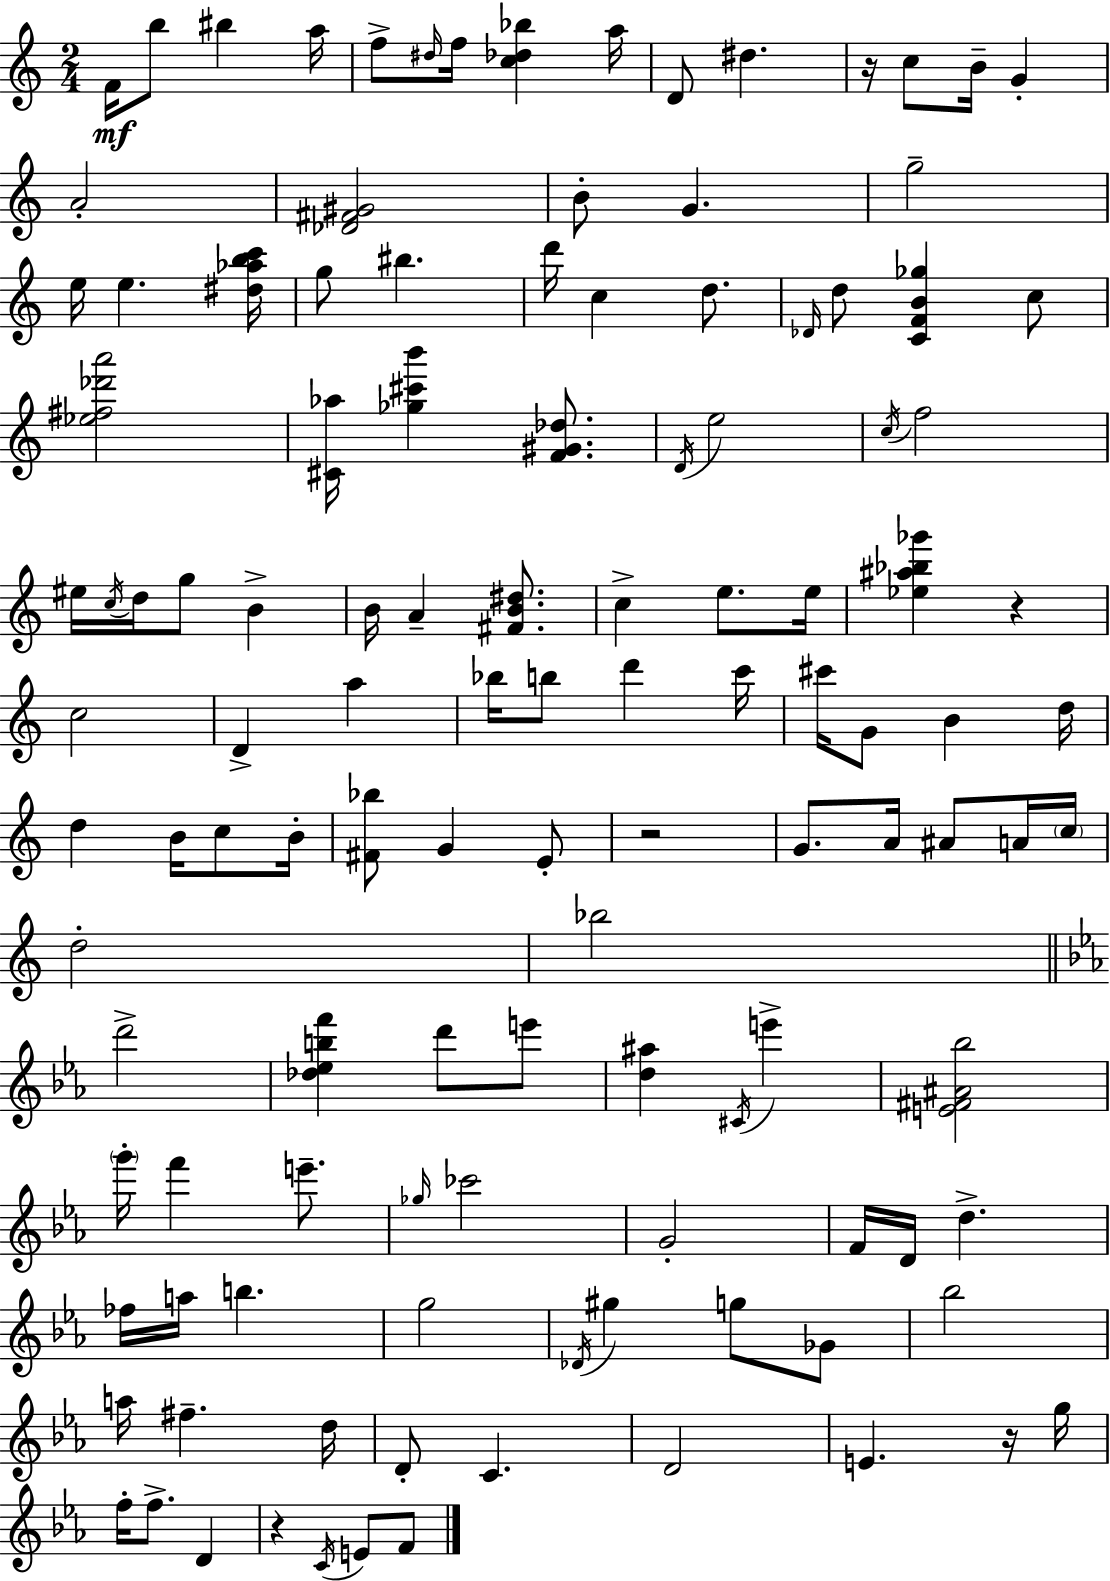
F4/s B5/e B#5/q A5/s F5/e {D#5/s} F5/s [C5,Db5,Bb5]/q A5/s D4/e D#5/q. R/s C5/e B4/s G4/q A4/h [Db4,F#4,G#4]/h B4/e G4/q. G5/h E5/s E5/q. [D#5,Ab5,B5,C6]/s G5/e B#5/q. D6/s C5/q D5/e. {Db4/s} D5/e [C4,F4,B4,Gb5]/q C5/e [Eb5,F#5,Db6,A6]/h [C#4,Ab5]/s [Gb5,C#6,B6]/q [F4,G#4,Db5]/e. {D4/s} E5/h {C5/s} F5/h E#5/s {C5/s} D5/s G5/e B4/q B4/s A4/q [F#4,B4,D#5]/e. C5/q E5/e. E5/s [Eb5,A#5,Bb5,Gb6]/q R/q C5/h D4/q A5/q Bb5/s B5/e D6/q C6/s C#6/s G4/e B4/q D5/s D5/q B4/s C5/e B4/s [F#4,Bb5]/e G4/q E4/e R/h G4/e. A4/s A#4/e A4/s C5/s D5/h Bb5/h D6/h [Db5,Eb5,B5,F6]/q D6/e E6/e [D5,A#5]/q {C#4/s} E6/q [E4,F#4,A#4,Bb5]/h G6/s F6/q E6/e. {Gb5/s} Cb6/h G4/h F4/s D4/s D5/q. Fb5/s A5/s B5/q. G5/h {Db4/s} G#5/q G5/e Gb4/e Bb5/h A5/s F#5/q. D5/s D4/e C4/q. D4/h E4/q. R/s G5/s F5/s F5/e. D4/q R/q {C4/s} E4/e F4/e